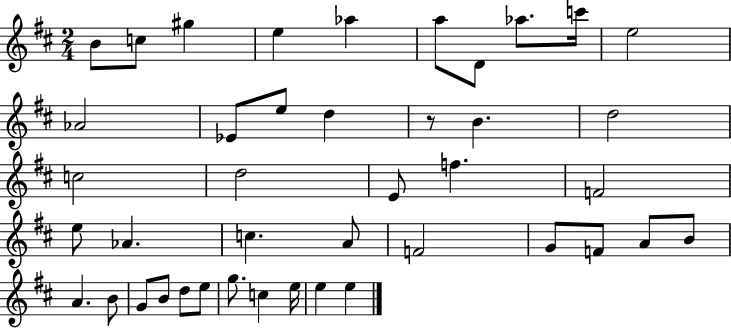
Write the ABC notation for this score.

X:1
T:
M:2/4
L:1/8
K:D
B =c ^g2 | e2 _a2 | a D _a3/2 =c'/2 | e4 |
_A4 | _E =e d2 | z B3 | d4 |
=c4 | d4 | E =f3 | =F4 |
e _A3 | =c3 A | =F4 | G =F A B |
A3 B | G B d e | g3/2 =c2 e/2 | e2 e2 |]